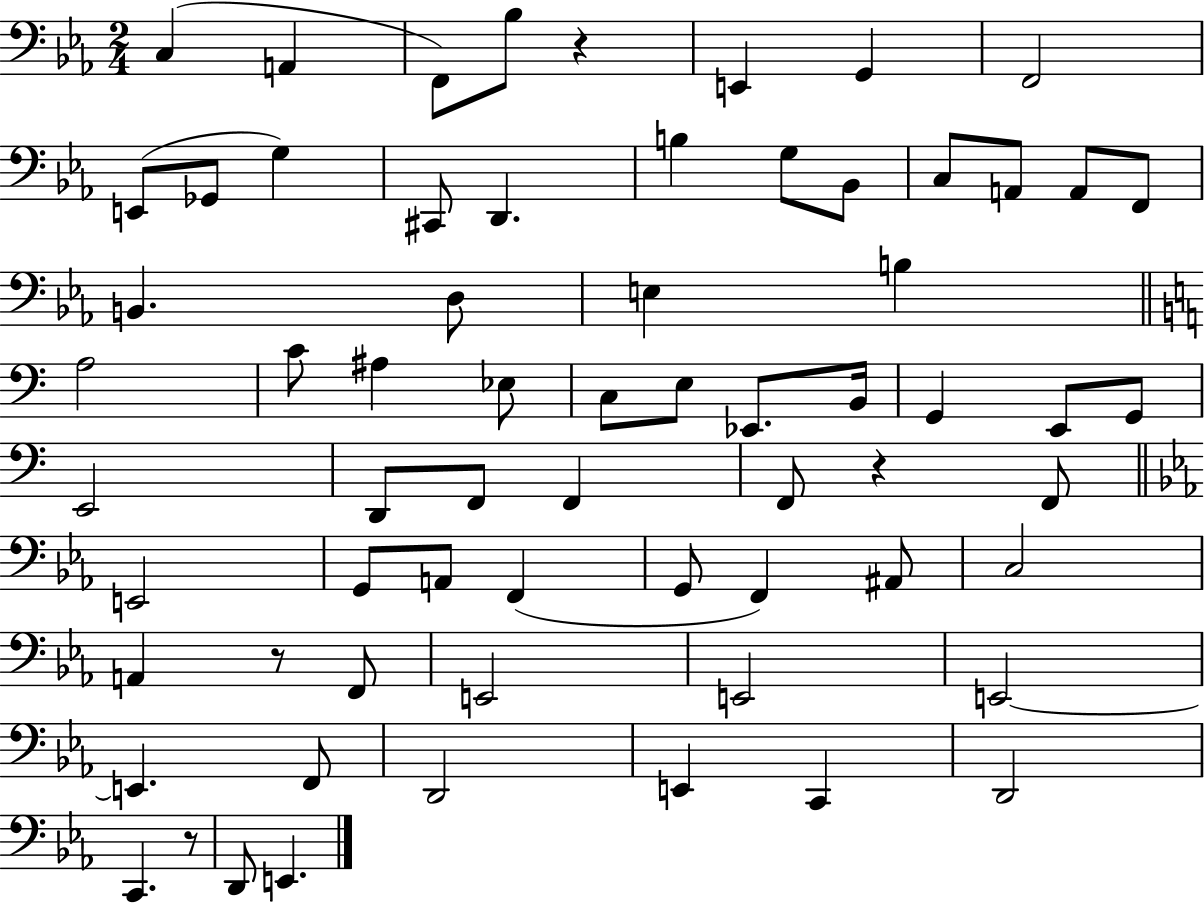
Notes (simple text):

C3/q A2/q F2/e Bb3/e R/q E2/q G2/q F2/h E2/e Gb2/e G3/q C#2/e D2/q. B3/q G3/e Bb2/e C3/e A2/e A2/e F2/e B2/q. D3/e E3/q B3/q A3/h C4/e A#3/q Eb3/e C3/e E3/e Eb2/e. B2/s G2/q E2/e G2/e E2/h D2/e F2/e F2/q F2/e R/q F2/e E2/h G2/e A2/e F2/q G2/e F2/q A#2/e C3/h A2/q R/e F2/e E2/h E2/h E2/h E2/q. F2/e D2/h E2/q C2/q D2/h C2/q. R/e D2/e E2/q.